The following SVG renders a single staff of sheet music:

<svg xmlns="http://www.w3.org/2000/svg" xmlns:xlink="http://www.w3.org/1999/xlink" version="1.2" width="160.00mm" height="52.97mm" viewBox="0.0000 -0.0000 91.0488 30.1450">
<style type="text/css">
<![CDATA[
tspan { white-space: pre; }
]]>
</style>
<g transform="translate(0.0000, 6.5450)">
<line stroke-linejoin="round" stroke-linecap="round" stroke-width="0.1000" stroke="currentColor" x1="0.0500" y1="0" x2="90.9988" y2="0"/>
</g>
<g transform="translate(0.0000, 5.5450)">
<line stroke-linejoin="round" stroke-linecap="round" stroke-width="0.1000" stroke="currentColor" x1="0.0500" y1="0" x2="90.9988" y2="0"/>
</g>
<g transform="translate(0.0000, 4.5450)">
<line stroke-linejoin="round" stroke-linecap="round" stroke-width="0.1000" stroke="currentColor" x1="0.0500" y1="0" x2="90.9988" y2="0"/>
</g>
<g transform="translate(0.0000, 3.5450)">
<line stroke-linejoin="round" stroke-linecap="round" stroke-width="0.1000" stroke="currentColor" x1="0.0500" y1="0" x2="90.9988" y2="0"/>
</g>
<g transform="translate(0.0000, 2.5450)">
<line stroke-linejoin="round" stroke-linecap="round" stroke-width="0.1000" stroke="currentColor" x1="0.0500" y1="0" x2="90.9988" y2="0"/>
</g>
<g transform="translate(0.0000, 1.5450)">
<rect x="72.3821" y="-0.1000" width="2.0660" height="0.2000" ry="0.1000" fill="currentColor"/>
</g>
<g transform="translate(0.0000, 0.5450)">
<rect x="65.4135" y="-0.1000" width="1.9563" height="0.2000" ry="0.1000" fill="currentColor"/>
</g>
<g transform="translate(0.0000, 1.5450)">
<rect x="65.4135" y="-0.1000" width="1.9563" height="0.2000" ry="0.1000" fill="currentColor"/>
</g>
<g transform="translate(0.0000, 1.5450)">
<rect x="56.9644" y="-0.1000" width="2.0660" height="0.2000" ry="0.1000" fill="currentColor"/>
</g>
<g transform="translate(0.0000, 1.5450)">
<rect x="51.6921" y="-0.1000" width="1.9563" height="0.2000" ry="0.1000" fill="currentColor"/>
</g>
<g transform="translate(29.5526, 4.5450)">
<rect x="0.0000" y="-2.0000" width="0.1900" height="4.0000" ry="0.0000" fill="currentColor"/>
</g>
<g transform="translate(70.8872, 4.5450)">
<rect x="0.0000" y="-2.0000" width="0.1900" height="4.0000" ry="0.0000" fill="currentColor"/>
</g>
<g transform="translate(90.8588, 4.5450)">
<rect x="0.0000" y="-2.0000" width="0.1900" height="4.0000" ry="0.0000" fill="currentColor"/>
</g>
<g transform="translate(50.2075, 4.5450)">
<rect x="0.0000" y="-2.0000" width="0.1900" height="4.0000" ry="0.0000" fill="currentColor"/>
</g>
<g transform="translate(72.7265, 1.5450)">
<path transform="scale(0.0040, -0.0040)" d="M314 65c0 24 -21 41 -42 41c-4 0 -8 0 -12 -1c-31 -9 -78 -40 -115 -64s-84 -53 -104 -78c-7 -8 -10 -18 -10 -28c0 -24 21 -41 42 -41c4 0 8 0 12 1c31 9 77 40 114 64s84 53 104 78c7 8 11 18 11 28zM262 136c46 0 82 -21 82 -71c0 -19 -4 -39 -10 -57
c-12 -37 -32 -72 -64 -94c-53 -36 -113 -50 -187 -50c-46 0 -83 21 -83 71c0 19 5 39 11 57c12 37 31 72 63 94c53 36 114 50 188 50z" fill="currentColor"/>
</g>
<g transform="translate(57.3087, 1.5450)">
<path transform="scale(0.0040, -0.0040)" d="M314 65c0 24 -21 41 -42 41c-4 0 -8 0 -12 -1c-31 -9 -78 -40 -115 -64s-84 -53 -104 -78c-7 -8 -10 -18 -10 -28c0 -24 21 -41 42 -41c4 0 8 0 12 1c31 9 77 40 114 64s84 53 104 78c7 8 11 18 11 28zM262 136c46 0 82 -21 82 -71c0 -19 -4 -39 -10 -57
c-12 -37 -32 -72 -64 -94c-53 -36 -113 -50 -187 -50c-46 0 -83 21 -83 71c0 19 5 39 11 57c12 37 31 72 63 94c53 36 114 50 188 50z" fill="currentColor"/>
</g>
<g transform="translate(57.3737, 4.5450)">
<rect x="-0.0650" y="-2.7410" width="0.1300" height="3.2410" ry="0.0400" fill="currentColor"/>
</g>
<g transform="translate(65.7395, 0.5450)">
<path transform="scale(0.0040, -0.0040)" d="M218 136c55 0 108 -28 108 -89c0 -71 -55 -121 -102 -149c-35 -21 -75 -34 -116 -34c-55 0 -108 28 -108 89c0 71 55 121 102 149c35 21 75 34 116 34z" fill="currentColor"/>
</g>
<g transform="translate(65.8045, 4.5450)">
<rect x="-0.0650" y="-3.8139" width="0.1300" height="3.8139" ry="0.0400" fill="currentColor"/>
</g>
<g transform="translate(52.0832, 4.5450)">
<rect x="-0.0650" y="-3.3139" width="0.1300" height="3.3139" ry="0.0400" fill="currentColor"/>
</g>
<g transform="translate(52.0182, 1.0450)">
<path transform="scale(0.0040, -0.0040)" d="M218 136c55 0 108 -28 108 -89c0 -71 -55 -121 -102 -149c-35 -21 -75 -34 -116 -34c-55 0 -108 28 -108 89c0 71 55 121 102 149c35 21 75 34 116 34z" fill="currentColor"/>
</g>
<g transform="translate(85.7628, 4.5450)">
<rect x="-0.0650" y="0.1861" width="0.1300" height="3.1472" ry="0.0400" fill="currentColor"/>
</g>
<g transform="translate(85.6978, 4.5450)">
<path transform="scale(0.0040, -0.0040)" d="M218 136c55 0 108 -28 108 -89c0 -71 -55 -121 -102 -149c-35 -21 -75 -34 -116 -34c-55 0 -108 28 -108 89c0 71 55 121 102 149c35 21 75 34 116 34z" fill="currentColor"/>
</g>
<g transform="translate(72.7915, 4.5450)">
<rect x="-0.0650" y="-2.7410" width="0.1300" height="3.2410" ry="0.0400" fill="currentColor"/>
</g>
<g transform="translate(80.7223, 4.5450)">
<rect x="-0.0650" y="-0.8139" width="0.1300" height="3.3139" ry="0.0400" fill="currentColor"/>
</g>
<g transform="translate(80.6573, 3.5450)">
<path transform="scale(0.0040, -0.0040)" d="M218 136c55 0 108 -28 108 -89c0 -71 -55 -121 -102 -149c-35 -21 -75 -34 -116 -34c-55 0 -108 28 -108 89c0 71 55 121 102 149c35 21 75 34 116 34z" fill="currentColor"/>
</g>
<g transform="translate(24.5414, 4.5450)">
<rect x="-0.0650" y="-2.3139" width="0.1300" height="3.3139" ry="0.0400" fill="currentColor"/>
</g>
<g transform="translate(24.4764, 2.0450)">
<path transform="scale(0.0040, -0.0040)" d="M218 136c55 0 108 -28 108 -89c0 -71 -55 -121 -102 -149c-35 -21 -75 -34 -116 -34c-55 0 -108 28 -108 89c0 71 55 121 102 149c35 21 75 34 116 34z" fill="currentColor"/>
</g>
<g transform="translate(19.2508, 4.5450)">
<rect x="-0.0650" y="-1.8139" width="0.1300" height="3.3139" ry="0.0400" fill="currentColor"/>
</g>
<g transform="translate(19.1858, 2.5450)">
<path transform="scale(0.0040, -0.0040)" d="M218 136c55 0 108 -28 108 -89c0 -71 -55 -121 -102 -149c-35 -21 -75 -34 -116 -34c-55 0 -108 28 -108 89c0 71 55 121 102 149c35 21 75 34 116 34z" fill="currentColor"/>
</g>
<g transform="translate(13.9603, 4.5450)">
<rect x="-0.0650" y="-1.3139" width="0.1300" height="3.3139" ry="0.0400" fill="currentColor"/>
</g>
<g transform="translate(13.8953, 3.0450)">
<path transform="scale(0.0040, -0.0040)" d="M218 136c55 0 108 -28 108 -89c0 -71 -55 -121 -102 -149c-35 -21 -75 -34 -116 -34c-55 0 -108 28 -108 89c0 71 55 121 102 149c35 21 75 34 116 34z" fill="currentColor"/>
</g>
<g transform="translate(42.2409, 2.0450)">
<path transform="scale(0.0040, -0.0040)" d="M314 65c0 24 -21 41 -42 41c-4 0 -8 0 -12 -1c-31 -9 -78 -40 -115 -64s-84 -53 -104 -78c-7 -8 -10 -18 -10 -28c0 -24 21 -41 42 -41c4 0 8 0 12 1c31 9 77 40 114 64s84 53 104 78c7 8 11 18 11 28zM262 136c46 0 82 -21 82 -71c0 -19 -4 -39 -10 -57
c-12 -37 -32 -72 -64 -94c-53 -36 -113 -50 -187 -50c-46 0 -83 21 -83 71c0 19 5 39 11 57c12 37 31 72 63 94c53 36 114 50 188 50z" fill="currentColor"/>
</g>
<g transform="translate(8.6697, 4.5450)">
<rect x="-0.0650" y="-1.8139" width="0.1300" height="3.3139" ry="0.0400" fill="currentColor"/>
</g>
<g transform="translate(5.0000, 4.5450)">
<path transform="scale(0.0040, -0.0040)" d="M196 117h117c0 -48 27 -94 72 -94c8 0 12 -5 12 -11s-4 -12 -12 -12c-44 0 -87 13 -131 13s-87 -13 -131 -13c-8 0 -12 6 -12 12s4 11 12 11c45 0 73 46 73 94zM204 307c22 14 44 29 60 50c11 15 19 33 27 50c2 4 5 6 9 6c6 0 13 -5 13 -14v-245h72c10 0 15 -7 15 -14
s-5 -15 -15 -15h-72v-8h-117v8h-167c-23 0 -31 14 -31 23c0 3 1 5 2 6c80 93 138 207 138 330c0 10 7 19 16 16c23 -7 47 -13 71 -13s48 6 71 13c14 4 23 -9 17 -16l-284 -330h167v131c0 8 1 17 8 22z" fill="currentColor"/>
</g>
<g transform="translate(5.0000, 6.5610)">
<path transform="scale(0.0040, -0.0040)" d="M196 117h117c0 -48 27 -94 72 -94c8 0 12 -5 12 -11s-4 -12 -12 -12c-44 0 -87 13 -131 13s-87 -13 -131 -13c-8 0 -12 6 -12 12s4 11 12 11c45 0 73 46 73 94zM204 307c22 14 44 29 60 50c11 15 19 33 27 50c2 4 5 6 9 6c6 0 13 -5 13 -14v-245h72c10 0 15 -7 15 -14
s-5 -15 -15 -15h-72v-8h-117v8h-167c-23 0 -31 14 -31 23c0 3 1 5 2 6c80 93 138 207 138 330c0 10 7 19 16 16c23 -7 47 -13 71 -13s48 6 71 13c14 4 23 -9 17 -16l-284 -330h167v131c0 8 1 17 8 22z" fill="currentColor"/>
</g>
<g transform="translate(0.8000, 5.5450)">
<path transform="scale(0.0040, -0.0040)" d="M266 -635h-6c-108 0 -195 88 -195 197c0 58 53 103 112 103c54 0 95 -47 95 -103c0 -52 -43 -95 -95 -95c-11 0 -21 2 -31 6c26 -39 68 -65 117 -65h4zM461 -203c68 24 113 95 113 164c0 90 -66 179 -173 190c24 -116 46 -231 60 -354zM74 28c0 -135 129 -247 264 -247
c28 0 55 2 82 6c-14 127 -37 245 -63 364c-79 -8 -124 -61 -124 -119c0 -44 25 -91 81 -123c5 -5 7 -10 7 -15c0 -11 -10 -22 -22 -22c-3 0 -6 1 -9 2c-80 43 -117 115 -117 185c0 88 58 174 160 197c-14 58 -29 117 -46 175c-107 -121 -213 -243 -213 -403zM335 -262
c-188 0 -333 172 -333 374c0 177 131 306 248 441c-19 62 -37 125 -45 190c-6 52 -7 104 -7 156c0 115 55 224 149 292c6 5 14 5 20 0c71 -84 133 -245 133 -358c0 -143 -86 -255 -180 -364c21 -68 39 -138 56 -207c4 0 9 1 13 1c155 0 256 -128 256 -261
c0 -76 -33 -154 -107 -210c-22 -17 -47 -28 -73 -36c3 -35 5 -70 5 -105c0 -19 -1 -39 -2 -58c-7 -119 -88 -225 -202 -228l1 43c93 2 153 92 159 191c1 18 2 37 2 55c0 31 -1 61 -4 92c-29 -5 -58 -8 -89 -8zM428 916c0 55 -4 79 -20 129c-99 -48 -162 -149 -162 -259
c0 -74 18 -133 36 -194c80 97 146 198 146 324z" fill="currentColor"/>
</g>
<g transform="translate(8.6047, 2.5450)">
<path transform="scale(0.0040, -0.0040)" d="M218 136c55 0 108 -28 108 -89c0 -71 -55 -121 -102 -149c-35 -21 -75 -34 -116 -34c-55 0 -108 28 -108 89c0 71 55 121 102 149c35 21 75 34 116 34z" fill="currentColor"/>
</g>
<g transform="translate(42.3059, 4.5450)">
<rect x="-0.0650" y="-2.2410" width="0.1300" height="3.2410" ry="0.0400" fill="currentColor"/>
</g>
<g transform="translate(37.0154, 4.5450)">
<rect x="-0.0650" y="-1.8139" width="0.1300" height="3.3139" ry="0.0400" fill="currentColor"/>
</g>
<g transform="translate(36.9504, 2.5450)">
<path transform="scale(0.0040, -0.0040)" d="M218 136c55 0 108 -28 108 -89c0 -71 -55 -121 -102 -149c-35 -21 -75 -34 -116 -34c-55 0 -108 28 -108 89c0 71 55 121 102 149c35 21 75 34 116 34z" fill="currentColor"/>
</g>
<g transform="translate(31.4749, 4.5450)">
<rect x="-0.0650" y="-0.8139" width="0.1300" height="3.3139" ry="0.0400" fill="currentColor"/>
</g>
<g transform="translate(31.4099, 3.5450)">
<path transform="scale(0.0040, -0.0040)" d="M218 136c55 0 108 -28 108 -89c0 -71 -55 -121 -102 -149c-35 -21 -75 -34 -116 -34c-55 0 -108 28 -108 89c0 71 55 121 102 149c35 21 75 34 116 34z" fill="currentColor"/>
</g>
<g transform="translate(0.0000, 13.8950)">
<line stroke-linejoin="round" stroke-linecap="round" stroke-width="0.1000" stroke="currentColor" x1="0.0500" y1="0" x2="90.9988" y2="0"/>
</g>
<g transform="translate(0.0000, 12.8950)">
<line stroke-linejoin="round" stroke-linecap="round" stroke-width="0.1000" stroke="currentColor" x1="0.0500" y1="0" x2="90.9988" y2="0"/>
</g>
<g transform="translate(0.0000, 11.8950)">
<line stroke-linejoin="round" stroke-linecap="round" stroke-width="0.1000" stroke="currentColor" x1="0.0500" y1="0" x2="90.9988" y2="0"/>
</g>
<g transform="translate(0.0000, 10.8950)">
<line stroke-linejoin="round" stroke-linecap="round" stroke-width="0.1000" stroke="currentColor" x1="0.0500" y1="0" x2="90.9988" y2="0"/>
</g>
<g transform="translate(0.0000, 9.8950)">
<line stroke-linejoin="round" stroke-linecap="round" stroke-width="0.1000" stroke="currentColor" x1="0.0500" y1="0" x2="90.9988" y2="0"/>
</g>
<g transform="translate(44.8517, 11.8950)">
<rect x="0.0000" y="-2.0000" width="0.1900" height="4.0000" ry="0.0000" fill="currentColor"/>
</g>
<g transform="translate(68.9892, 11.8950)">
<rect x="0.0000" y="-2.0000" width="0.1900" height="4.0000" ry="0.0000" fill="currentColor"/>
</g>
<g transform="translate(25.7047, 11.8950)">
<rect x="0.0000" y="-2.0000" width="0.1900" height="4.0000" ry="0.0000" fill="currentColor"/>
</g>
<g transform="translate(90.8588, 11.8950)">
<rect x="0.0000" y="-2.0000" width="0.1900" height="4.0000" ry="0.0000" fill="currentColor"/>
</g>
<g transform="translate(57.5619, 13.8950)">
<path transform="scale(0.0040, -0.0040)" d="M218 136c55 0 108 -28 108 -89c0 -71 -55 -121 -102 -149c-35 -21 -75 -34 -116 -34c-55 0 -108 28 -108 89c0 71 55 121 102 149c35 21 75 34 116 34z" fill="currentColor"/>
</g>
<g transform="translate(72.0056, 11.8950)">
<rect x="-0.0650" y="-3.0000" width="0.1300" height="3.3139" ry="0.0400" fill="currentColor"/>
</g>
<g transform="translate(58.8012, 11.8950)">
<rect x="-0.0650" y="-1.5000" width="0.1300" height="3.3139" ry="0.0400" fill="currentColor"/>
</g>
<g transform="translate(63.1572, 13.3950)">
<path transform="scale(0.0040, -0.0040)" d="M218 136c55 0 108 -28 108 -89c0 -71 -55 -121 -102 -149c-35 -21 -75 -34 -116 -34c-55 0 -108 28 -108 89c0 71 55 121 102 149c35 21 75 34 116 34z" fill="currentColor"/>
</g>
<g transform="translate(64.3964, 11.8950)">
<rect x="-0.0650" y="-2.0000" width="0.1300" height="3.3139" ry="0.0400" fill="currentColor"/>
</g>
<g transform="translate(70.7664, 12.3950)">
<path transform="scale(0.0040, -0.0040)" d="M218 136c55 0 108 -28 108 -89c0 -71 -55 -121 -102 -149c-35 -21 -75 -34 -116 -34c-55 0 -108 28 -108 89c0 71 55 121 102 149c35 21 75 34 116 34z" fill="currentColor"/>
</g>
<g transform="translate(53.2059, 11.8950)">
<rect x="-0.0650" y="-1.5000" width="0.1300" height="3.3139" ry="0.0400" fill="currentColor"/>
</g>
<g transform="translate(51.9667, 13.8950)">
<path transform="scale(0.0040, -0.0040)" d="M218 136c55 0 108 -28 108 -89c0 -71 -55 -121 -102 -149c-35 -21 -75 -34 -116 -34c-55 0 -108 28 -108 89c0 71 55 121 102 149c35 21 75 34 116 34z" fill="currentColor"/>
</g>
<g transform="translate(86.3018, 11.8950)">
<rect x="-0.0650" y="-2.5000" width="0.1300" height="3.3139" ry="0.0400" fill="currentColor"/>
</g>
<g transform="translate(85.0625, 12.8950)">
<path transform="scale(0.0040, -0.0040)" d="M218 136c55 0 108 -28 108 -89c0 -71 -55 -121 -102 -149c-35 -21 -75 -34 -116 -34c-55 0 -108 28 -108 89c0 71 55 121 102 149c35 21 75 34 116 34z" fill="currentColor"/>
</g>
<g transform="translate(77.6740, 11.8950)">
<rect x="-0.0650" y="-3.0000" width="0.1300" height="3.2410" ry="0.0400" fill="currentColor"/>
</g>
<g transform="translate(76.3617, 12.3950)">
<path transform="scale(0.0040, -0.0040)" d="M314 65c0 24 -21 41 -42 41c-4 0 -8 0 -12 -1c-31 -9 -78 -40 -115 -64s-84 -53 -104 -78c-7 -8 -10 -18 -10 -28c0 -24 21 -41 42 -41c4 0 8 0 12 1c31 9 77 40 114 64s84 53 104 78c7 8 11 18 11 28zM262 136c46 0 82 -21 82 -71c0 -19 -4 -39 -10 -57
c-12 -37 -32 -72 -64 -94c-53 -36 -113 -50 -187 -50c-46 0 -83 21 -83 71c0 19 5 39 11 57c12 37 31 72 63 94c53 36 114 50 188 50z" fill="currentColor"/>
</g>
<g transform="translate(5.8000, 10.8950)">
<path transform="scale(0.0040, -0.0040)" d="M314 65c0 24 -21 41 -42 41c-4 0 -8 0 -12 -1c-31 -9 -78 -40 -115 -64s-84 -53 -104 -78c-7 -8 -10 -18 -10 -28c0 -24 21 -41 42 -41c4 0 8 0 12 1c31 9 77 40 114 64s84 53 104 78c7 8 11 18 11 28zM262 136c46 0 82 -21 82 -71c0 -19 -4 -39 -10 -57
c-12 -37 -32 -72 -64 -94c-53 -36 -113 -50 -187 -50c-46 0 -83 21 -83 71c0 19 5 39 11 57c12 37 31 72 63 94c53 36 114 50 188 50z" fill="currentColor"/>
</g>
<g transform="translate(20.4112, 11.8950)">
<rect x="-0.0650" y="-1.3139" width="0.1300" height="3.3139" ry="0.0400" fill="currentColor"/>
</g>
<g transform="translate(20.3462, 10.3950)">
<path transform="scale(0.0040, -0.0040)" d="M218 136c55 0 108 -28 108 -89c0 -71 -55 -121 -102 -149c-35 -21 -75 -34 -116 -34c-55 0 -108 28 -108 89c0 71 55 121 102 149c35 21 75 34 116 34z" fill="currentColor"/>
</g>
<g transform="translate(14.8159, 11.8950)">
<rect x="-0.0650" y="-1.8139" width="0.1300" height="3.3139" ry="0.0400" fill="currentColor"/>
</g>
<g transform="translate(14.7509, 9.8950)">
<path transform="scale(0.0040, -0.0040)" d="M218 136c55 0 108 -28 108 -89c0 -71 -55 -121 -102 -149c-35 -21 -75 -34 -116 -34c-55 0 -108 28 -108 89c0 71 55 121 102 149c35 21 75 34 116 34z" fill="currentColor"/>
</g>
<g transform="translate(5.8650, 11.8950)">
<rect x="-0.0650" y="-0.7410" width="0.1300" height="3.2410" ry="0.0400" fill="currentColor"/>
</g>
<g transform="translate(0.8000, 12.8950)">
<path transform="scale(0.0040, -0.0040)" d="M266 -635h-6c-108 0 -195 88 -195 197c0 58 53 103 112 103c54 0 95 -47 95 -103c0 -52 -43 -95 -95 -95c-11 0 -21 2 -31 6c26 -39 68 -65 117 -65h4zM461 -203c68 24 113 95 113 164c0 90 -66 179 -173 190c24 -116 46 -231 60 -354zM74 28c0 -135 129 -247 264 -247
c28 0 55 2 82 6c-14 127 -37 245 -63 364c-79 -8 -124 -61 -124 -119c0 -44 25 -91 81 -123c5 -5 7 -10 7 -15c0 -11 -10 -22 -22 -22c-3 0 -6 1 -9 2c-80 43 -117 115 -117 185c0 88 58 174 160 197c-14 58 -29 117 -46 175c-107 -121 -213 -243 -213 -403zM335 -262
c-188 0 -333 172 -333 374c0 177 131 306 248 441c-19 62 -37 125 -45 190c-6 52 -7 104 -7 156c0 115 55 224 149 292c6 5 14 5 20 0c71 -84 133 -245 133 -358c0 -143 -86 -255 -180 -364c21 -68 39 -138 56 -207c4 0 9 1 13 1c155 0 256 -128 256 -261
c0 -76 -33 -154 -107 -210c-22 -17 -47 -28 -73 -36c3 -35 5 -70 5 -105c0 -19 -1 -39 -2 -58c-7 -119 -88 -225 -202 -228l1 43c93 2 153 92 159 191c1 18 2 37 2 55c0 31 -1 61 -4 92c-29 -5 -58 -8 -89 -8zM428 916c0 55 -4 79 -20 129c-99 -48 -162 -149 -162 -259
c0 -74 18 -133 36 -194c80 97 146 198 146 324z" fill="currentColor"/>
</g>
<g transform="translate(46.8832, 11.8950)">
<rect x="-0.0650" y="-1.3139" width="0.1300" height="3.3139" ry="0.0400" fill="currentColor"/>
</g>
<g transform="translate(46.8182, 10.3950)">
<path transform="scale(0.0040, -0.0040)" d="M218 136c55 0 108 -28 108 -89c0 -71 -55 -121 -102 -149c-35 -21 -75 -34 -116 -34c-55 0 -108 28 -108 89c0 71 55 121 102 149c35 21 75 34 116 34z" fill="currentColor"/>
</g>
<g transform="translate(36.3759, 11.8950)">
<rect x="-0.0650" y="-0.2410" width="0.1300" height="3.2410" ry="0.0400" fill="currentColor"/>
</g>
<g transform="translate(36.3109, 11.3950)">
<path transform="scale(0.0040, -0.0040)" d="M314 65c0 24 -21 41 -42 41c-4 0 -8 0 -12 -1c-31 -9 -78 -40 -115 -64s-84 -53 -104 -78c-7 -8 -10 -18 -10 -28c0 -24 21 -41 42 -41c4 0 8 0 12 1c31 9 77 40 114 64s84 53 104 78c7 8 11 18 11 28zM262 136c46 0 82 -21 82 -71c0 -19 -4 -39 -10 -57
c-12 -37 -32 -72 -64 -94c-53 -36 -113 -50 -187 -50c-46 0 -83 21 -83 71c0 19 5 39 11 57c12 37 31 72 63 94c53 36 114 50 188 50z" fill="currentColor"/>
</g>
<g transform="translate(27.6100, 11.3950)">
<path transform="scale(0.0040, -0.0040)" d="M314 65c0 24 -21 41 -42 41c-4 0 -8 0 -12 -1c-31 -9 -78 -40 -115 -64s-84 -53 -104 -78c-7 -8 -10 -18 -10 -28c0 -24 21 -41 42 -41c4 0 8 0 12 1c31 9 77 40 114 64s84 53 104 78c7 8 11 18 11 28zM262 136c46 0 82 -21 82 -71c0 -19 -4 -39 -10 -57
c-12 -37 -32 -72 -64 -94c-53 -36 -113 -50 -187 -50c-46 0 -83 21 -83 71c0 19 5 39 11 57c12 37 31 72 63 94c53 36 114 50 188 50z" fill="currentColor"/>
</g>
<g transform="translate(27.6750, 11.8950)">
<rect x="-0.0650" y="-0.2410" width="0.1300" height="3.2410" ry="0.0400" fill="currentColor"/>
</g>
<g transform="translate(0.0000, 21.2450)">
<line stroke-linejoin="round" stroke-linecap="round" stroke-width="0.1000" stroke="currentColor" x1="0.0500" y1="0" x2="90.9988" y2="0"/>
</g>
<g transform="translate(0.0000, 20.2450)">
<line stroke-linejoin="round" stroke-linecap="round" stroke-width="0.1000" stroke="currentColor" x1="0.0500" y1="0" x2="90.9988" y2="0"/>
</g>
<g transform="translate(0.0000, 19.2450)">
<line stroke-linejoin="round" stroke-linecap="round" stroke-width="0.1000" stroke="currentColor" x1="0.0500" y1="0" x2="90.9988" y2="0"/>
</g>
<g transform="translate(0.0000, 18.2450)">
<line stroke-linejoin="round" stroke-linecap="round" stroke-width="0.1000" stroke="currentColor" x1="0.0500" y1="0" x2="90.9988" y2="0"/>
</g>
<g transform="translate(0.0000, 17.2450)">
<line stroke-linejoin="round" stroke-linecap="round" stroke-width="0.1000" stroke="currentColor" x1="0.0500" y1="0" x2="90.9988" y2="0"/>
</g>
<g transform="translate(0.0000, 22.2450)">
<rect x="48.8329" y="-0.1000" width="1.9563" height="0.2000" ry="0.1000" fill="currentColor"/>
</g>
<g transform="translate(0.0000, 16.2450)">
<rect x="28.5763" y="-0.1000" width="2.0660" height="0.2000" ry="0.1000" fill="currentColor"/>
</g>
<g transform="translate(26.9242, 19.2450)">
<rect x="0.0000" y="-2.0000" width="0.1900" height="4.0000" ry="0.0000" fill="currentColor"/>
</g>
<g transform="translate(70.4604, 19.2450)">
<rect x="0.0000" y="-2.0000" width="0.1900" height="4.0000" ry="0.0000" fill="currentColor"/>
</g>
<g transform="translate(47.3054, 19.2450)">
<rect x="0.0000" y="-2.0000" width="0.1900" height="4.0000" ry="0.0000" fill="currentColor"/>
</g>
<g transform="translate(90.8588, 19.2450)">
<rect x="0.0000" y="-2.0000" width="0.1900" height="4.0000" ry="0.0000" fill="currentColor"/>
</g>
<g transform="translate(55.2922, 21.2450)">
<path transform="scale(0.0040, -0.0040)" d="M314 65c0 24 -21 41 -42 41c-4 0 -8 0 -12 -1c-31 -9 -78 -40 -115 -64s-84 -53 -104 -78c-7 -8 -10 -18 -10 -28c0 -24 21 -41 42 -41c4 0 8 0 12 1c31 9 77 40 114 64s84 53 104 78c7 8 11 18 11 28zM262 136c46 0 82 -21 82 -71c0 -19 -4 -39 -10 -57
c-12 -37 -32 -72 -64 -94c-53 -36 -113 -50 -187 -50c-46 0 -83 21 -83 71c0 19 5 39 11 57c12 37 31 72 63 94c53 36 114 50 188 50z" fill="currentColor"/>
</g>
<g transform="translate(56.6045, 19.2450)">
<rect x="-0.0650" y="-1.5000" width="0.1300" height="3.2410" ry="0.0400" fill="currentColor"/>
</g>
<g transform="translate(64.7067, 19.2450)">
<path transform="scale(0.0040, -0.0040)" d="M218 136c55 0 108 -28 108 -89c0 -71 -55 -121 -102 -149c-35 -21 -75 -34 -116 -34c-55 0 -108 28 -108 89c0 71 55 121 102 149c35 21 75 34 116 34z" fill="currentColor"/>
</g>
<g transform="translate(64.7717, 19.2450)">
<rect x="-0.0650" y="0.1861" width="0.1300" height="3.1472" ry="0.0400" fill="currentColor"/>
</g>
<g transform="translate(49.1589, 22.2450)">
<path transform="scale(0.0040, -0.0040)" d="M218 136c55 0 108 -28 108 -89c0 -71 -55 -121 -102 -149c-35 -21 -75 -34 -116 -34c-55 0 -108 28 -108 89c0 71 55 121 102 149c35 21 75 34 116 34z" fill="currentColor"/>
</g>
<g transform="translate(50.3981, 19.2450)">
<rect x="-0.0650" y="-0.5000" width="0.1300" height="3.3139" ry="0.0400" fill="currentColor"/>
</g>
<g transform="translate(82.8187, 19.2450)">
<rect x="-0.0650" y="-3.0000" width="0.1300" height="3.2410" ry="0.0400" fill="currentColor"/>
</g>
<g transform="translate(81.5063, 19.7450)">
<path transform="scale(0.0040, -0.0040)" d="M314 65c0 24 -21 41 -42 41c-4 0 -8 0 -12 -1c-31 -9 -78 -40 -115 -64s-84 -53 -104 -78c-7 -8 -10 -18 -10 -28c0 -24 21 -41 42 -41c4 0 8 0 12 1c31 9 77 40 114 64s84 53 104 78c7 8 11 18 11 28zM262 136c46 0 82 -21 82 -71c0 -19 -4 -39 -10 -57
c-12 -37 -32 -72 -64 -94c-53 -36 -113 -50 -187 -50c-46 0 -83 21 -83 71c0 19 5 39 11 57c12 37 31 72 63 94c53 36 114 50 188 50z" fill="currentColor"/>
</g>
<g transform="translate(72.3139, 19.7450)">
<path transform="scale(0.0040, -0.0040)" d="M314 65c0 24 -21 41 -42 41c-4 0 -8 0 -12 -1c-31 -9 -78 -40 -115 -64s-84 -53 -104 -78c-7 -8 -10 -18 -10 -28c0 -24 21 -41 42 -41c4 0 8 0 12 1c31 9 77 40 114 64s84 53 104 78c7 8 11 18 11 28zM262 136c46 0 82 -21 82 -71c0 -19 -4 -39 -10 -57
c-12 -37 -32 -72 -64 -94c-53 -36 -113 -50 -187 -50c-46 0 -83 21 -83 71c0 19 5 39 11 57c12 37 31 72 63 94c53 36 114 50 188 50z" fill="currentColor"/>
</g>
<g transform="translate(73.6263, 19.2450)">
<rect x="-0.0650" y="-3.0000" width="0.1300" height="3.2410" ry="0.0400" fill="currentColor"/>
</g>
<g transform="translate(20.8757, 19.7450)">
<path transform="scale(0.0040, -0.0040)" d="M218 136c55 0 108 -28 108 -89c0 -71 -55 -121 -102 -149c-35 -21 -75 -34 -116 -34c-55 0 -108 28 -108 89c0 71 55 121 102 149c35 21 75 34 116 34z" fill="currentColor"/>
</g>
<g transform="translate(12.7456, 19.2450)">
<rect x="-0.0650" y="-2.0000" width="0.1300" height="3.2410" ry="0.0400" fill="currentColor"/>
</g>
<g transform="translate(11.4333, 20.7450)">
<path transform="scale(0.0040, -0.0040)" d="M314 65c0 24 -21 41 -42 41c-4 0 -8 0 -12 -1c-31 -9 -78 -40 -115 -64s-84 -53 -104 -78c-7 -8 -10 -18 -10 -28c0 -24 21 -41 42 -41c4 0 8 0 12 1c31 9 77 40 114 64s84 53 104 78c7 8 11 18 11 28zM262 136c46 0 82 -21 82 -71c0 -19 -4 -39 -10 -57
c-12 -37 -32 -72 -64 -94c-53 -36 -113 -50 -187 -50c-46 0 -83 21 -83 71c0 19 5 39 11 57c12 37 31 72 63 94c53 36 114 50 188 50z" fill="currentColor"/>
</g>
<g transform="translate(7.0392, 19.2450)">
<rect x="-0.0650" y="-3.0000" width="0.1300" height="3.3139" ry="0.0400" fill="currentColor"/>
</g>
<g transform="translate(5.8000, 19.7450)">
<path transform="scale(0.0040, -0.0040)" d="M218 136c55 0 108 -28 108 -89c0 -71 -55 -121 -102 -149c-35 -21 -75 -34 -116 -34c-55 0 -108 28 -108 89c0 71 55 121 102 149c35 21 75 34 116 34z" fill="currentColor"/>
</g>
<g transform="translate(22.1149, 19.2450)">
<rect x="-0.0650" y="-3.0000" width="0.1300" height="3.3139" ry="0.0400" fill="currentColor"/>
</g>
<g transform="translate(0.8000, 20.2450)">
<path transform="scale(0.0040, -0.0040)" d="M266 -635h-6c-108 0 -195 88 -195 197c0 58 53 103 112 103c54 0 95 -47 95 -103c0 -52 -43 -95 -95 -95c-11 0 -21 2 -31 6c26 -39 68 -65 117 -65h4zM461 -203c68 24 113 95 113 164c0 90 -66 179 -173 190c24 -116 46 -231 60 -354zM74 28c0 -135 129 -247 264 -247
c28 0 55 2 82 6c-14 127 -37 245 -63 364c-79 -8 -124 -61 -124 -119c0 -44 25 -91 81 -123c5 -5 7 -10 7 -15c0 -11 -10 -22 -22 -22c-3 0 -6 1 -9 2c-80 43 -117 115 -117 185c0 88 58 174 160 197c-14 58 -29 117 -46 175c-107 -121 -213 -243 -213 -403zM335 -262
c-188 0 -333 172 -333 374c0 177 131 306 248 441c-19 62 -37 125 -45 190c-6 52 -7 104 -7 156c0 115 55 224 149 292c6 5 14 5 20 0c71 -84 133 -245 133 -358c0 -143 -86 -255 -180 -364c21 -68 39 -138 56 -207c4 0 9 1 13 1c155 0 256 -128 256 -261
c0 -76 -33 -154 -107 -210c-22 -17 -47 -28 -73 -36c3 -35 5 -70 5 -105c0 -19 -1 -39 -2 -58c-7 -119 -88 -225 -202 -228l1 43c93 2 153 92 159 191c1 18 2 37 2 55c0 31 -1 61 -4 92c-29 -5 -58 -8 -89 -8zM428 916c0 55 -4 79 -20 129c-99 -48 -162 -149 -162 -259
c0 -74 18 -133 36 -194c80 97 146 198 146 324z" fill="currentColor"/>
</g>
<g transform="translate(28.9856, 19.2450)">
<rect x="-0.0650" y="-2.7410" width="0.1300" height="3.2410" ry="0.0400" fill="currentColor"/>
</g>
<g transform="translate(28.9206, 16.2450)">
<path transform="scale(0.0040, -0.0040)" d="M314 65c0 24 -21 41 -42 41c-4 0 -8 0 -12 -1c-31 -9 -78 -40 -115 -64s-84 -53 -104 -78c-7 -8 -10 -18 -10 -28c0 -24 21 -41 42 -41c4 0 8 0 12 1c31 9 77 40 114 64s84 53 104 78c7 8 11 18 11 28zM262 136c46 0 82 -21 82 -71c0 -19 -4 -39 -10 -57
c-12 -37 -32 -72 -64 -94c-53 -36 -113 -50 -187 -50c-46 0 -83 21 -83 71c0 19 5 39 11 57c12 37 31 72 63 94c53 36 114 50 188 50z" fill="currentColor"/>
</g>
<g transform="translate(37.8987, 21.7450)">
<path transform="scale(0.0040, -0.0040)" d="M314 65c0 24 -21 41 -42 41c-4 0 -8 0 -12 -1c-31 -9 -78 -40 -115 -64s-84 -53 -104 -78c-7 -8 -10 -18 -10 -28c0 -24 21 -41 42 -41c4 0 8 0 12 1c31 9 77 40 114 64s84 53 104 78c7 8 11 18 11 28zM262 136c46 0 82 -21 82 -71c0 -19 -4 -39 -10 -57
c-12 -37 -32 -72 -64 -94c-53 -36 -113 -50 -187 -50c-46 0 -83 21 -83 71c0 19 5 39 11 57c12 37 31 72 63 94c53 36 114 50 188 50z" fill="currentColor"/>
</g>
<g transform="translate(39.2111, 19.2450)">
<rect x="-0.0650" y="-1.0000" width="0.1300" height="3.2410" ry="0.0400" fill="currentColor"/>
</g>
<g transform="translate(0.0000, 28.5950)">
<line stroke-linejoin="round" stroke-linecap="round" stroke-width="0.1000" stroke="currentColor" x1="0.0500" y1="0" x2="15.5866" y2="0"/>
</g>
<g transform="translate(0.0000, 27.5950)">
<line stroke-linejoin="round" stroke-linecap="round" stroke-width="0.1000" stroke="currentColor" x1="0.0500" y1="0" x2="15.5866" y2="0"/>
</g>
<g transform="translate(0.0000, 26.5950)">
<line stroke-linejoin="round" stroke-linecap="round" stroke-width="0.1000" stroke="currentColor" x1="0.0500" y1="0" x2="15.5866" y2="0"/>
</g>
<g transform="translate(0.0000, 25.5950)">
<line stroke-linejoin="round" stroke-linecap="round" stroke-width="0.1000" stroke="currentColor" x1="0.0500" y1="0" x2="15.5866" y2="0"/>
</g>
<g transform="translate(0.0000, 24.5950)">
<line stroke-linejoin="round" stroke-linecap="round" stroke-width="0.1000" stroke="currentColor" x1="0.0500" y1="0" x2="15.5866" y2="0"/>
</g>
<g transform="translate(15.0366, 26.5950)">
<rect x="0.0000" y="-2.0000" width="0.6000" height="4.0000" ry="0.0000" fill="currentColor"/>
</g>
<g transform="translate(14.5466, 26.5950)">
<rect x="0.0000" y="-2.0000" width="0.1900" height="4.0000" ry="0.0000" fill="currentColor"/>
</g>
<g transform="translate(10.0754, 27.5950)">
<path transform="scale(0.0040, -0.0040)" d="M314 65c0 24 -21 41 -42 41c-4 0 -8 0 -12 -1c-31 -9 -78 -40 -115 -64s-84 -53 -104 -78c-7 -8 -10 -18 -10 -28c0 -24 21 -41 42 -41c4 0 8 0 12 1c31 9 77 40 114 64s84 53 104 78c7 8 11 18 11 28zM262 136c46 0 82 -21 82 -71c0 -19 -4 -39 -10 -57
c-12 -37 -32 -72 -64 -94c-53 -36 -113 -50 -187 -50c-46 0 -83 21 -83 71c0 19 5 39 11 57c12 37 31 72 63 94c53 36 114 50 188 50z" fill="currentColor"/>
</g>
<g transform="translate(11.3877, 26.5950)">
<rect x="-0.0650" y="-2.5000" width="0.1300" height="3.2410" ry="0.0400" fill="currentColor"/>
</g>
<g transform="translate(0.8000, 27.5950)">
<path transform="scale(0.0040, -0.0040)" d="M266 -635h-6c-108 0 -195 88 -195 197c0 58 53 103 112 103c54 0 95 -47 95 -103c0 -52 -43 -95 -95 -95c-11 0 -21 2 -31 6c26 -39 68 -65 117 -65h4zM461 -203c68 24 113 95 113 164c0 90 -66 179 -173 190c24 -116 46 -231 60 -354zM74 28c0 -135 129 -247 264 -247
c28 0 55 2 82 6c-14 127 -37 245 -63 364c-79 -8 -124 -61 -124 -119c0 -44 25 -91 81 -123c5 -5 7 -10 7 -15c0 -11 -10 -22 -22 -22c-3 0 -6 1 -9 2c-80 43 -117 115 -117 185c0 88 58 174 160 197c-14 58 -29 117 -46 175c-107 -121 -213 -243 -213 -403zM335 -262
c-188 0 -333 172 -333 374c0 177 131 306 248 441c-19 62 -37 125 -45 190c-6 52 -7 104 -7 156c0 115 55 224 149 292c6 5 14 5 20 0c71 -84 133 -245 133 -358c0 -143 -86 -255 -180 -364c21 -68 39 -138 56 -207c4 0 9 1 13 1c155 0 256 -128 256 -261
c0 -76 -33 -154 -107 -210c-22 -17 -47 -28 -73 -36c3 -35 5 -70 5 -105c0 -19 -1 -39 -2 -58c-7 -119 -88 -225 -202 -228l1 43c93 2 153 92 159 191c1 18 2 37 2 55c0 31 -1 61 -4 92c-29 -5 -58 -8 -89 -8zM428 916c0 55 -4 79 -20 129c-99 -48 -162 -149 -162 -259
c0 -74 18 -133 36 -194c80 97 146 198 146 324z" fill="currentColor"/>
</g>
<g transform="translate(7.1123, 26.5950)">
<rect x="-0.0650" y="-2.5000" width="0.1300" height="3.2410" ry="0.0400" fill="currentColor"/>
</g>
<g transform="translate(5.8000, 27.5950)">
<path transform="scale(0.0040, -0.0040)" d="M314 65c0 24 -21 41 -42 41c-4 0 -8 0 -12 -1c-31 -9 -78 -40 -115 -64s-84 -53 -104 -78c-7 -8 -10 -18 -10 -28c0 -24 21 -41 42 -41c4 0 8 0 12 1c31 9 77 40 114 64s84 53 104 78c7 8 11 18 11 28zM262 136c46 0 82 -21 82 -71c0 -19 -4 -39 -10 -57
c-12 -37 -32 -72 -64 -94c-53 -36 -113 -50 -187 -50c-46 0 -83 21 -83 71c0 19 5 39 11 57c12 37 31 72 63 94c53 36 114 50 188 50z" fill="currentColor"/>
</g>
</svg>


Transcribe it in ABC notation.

X:1
T:
M:4/4
L:1/8
K:C
f2 e2 f2 g2 | d2 f2 g4 | b2 a4 c'2 | a4 d2 B2 |
d4 f2 e2 | c4 c4 | e2 E2 E2 F2 | A2 A4 G2 |
A2 F4 A2 | a4 D4 | C2 E4 B2 | A4 A4 |
G4 G4 |]